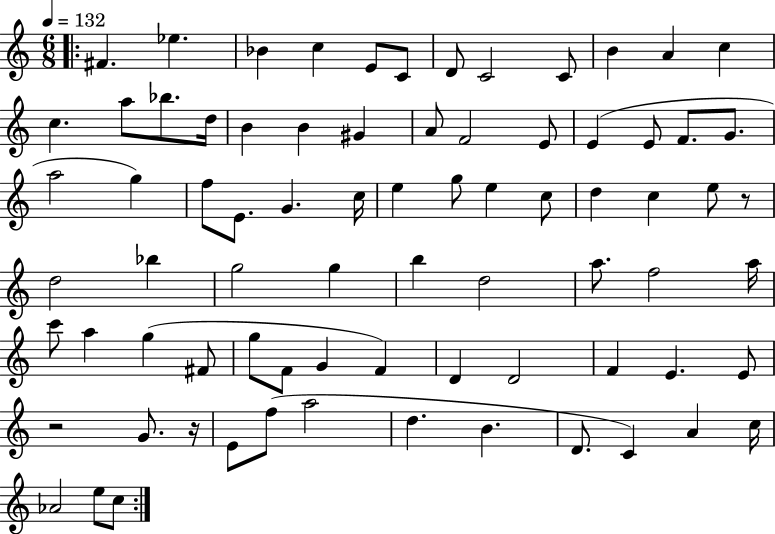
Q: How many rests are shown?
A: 3